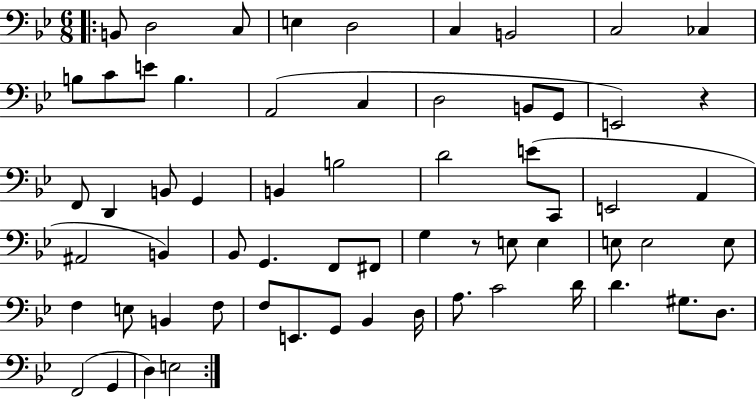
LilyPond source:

{
  \clef bass
  \numericTimeSignature
  \time 6/8
  \key bes \major
  \repeat volta 2 { \bar ".|:" b,8 d2 c8 | e4 d2 | c4 b,2 | c2 ces4 | \break b8 c'8 e'8 b4. | a,2( c4 | d2 b,8 g,8 | e,2) r4 | \break f,8 d,4 b,8 g,4 | b,4 b2 | d'2 e'8( c,8 | e,2 a,4 | \break ais,2 b,4) | bes,8 g,4. f,8 fis,8 | g4 r8 e8 e4 | e8 e2 e8 | \break f4 e8 b,4 f8 | f8 e,8. g,8 bes,4 d16 | a8. c'2 d'16 | d'4. gis8. d8. | \break f,2( g,4 | d4) e2 | }
}